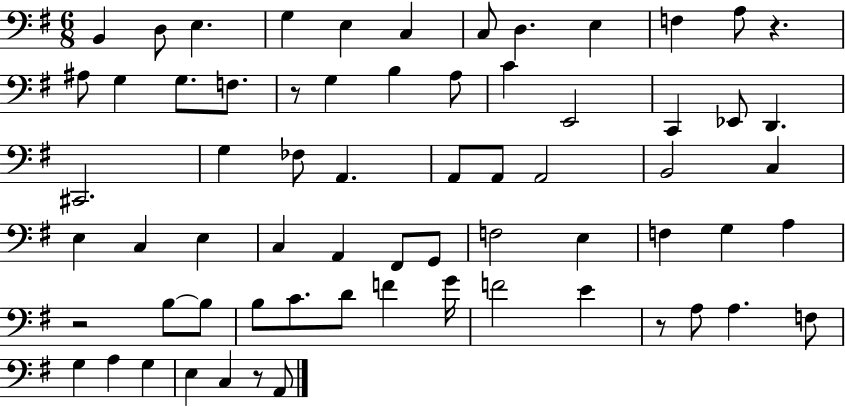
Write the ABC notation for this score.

X:1
T:
M:6/8
L:1/8
K:G clef=bass
B,,2 D, E,3 | G,2 E,2 C,2 | C, D,3 E,2 | =F,2 A, z3 |
^A, G,2 G,3/2 =F,3/2 | z G,2 B,2 A, | C2 E,,4 | C,,2 _E,, D,,3 |
^C,,6 | G,2 _F, A,,3 | A,, A,, A,,4 | B,,4 C,2 |
E,2 C,2 E,2 | C,2 A,,2 F,, G,, | =F,4 E,2 | =F,2 G,2 A,2 |
z4 B,- B, | B, C3/2 D =F2 G/2 | =F4 E2 | z A, A,3 =F, |
G,2 A,2 G,2 | E,2 C,2 z A,, |]